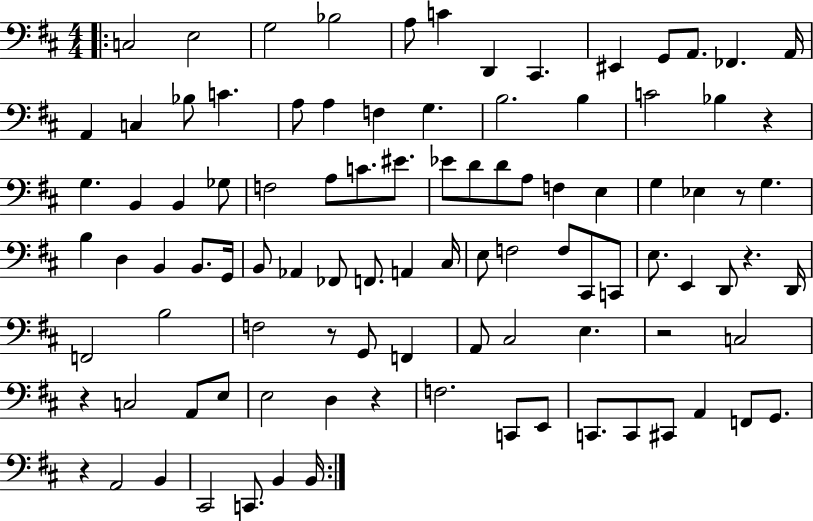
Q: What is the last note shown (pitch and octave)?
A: B2